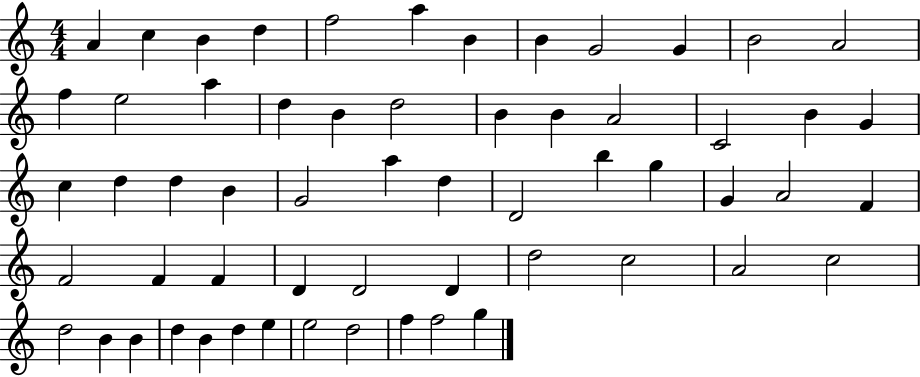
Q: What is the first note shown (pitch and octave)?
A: A4